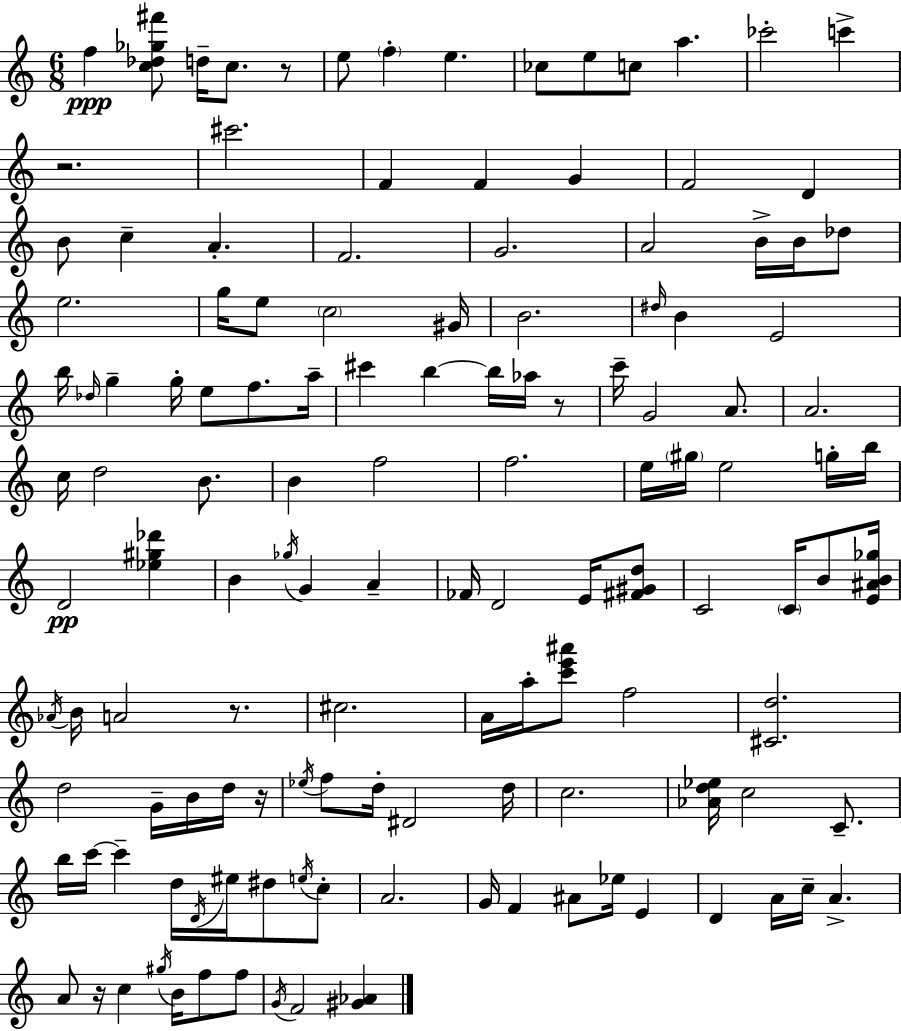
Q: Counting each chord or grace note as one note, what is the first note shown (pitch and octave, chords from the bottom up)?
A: F5